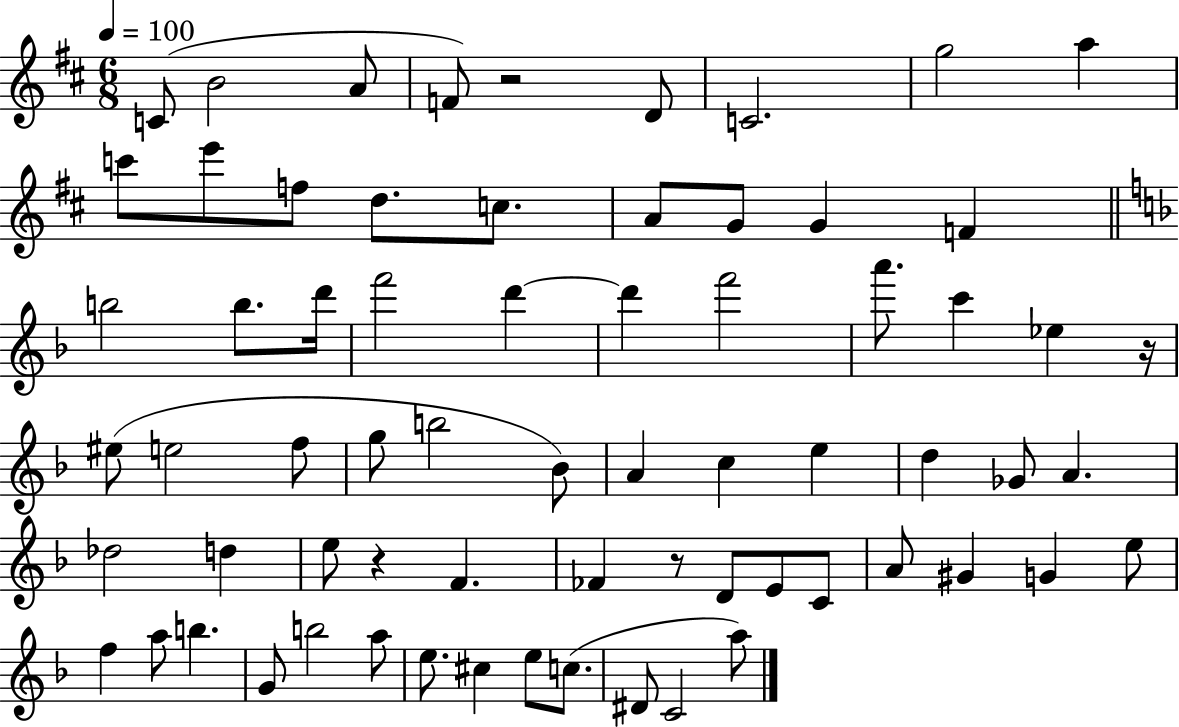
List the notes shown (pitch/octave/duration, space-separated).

C4/e B4/h A4/e F4/e R/h D4/e C4/h. G5/h A5/q C6/e E6/e F5/e D5/e. C5/e. A4/e G4/e G4/q F4/q B5/h B5/e. D6/s F6/h D6/q D6/q F6/h A6/e. C6/q Eb5/q R/s E#5/e E5/h F5/e G5/e B5/h Bb4/e A4/q C5/q E5/q D5/q Gb4/e A4/q. Db5/h D5/q E5/e R/q F4/q. Fb4/q R/e D4/e E4/e C4/e A4/e G#4/q G4/q E5/e F5/q A5/e B5/q. G4/e B5/h A5/e E5/e. C#5/q E5/e C5/e. D#4/e C4/h A5/e